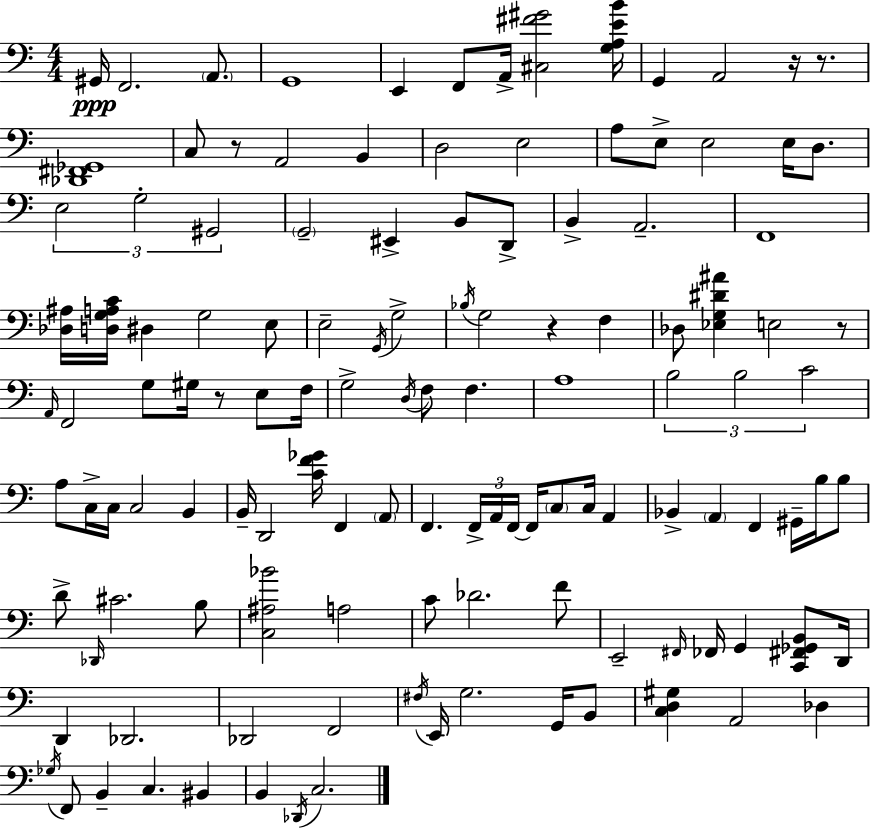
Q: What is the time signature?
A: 4/4